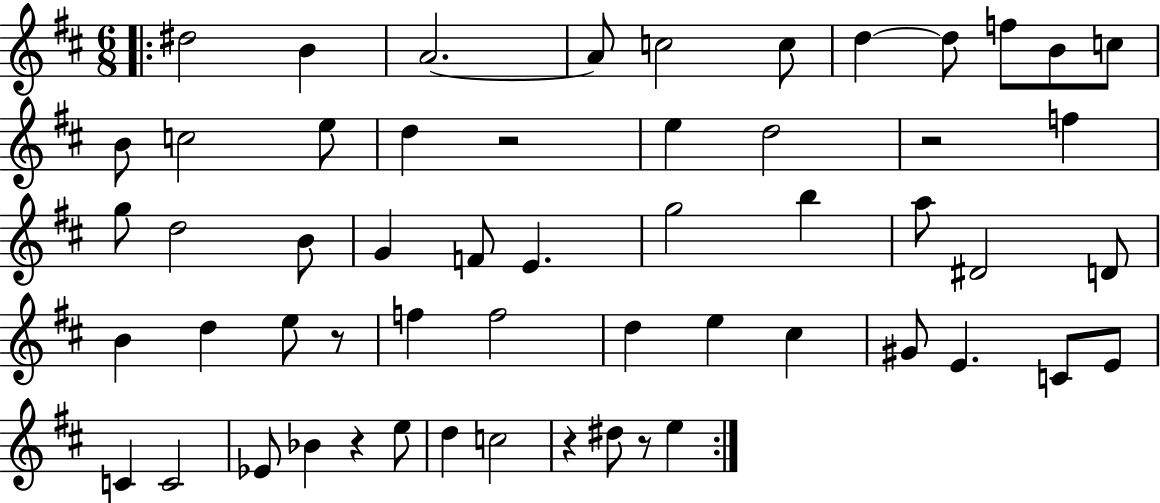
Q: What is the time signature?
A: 6/8